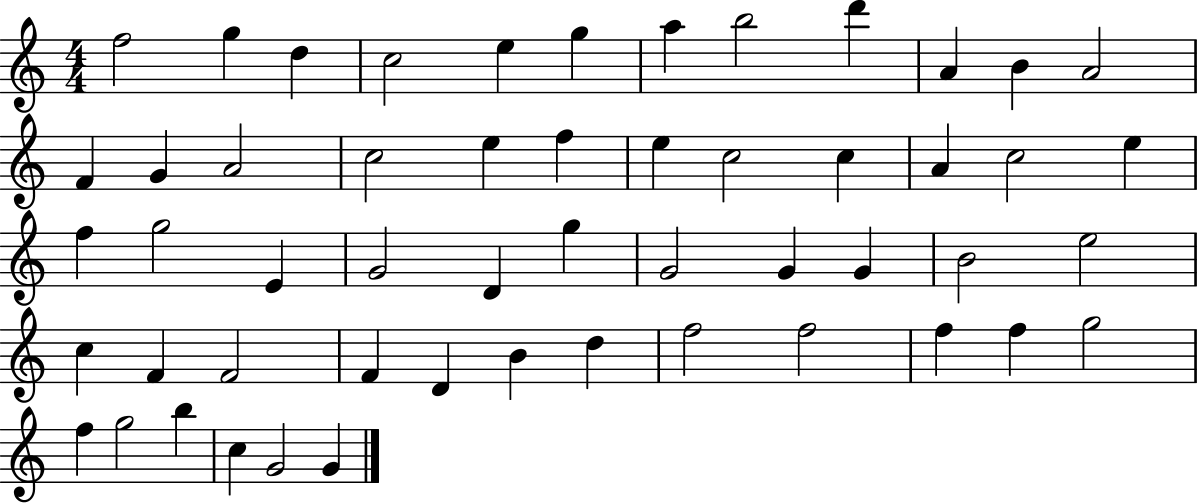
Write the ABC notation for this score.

X:1
T:
M:4/4
L:1/8
K:C
f4 g2 d2 | c4 e2 g2 | a2 b4 d'2 | A2 B2 A4 |
F2 G2 A4 | c4 e2 f2 | e2 c4 c2 | A2 c4 e2 |
f2 g4 E2 | G4 D2 g2 | G4 G2 G2 | B4 e4 |
c2 F2 F4 | F2 D2 B2 d2 | f4 f4 | f2 f2 g4 |
f2 g4 b2 | c2 G4 G2 |]